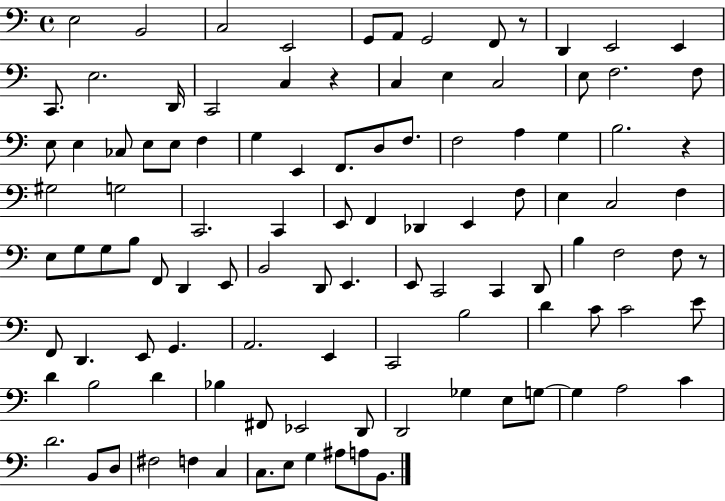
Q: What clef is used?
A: bass